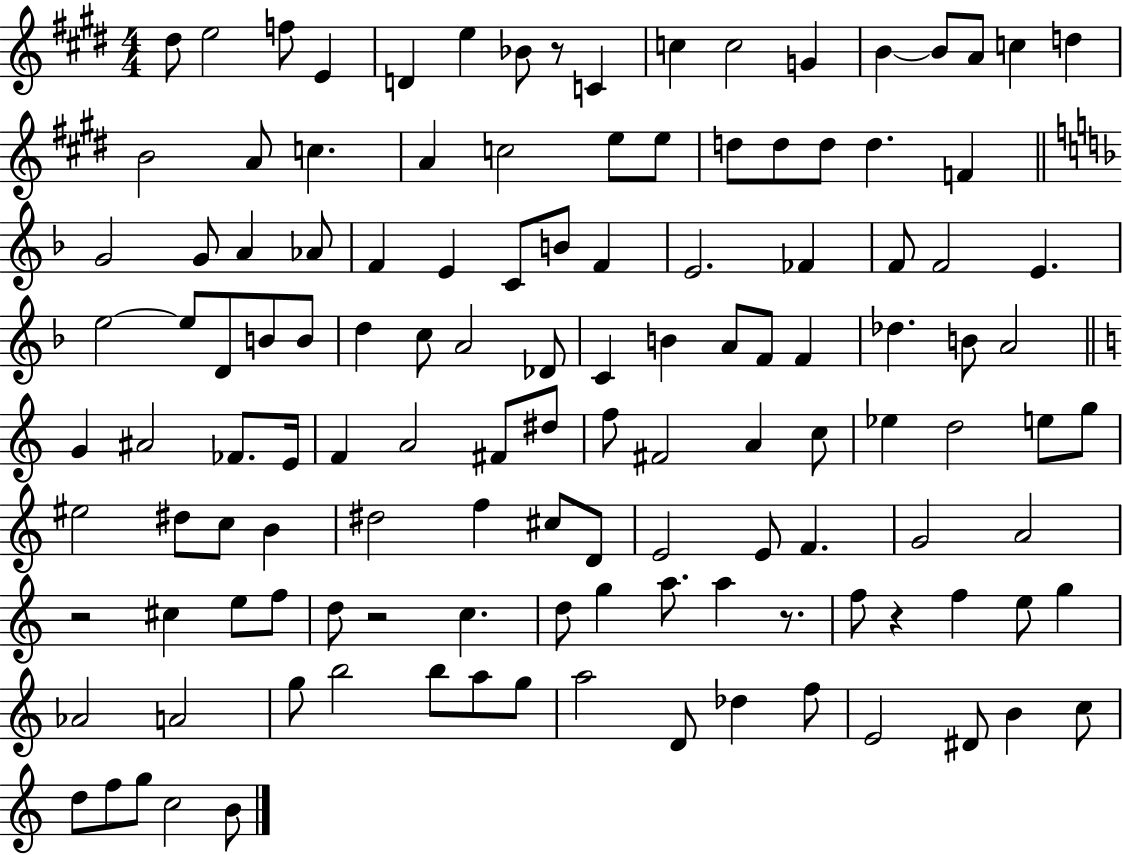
X:1
T:
M:4/4
L:1/8
K:E
d e4 =f E2 | =D2 e2 _B z =C2 | =c2 =c4 =G2 | B2- B A =c2 =d2 |
B4 A =c3 | A2 =c4 e e | =d =d =d =d3 =F2 ||
K:Dm
G4 G A2 _A | F2 E2 C =B F2 | E6 _F2 | F F4 E3 |
e4- e D =B =B | d2 c A4 _D | C2 =B2 A F F2 | _d3 =B A4 ||
K:C
G2 ^A4 _F3/2 E/2 | F2 A4 ^F ^d | f ^F4 A2 c | _e2 d4 =e g |
^e4 ^d c B2 | ^d4 f2 ^c =D | E4 E F3 | G4 A4 |
z4 ^c2 e f | d z4 c3 | d g2 a3/2 a2 z3/2 | f z2 f2 e g2 |
_A4 =A4 | g b4 b a g | a4 D _d2 f | E4 ^D B2 c |
d f g c4 B |]